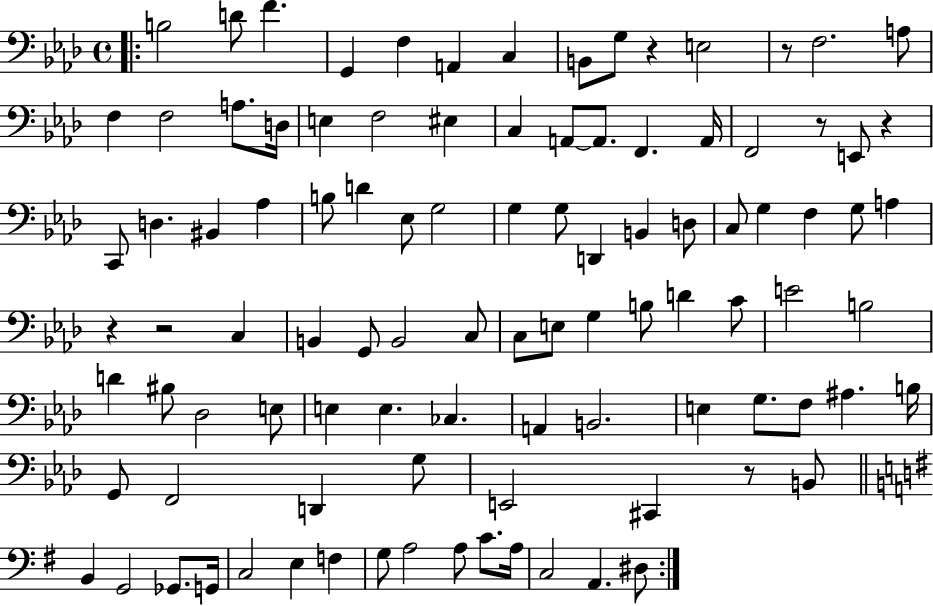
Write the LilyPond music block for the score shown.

{
  \clef bass
  \time 4/4
  \defaultTimeSignature
  \key aes \major
  \repeat volta 2 { \bar ".|:" b2 d'8 f'4. | g,4 f4 a,4 c4 | b,8 g8 r4 e2 | r8 f2. a8 | \break f4 f2 a8. d16 | e4 f2 eis4 | c4 a,8~ a,8. f,4. a,16 | f,2 r8 e,8 r4 | \break c,8 d4. bis,4 aes4 | b8 d'4 ees8 g2 | g4 g8 d,4 b,4 d8 | c8 g4 f4 g8 a4 | \break r4 r2 c4 | b,4 g,8 b,2 c8 | c8 e8 g4 b8 d'4 c'8 | e'2 b2 | \break d'4 bis8 des2 e8 | e4 e4. ces4. | a,4 b,2. | e4 g8. f8 ais4. b16 | \break g,8 f,2 d,4 g8 | e,2 cis,4 r8 b,8 | \bar "||" \break \key e \minor b,4 g,2 ges,8. g,16 | c2 e4 f4 | g8 a2 a8 c'8. a16 | c2 a,4. dis8 | \break }
}